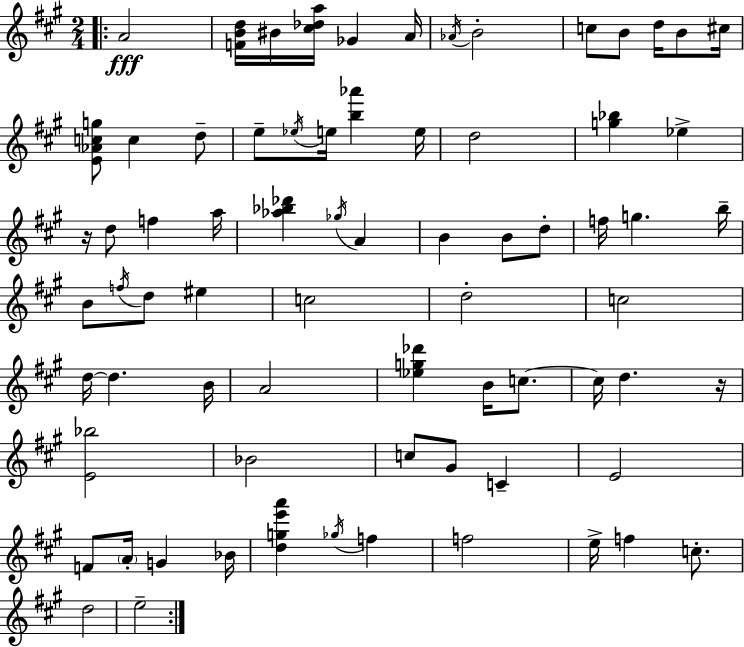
X:1
T:
M:2/4
L:1/8
K:A
|: !fff!A4 | [=FBd]/2 ^B/2 [c_da]/2 _G2 A/2 | {/_A/2} .B4 | =c B d/2 B ^c/2 |
[E_A=c=g] =c2 !tenuto!d | !tenuto!e {/_e/2} =e/2 [b_a']2 =e/2 | d4 | [=g_b]2 !accent!_e2 |
z/2 d =f2 a/2 | [_a_b_d']2 {/_g/2} =A2 | B2 B .d | =f/2 =g3 !tenuto!b/2 |
B {/=f/2} d ^e2 | =c4 | .d4 | =c4 |
d/2- d3 B/2 | A4 | [_e=g_d']2 B/2 =c3/2- | =c/2 d3 z/2 |
[E_b]4 | _B4 | =c G !tenuto!=C2 | E4 |
=F .A/2 =G2 _B/2 | [d=ge'a']2 {/_g/2} =f2 | =f4 | !accent!e/2 =f2 .=c3/2 |
d4 | !tenuto!e4 :|